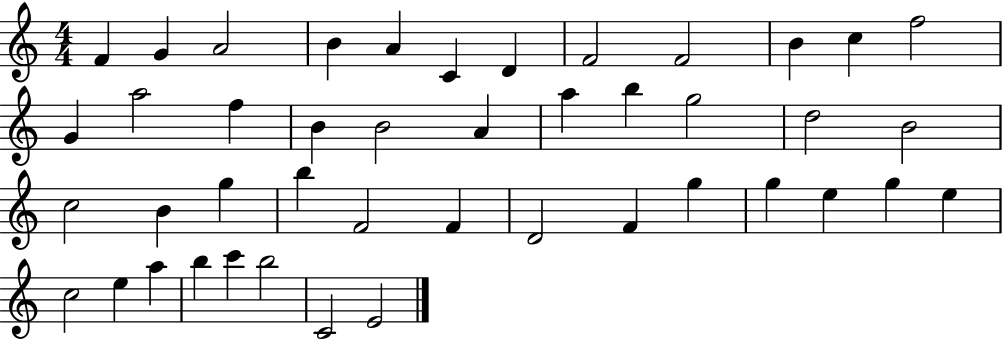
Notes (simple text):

F4/q G4/q A4/h B4/q A4/q C4/q D4/q F4/h F4/h B4/q C5/q F5/h G4/q A5/h F5/q B4/q B4/h A4/q A5/q B5/q G5/h D5/h B4/h C5/h B4/q G5/q B5/q F4/h F4/q D4/h F4/q G5/q G5/q E5/q G5/q E5/q C5/h E5/q A5/q B5/q C6/q B5/h C4/h E4/h